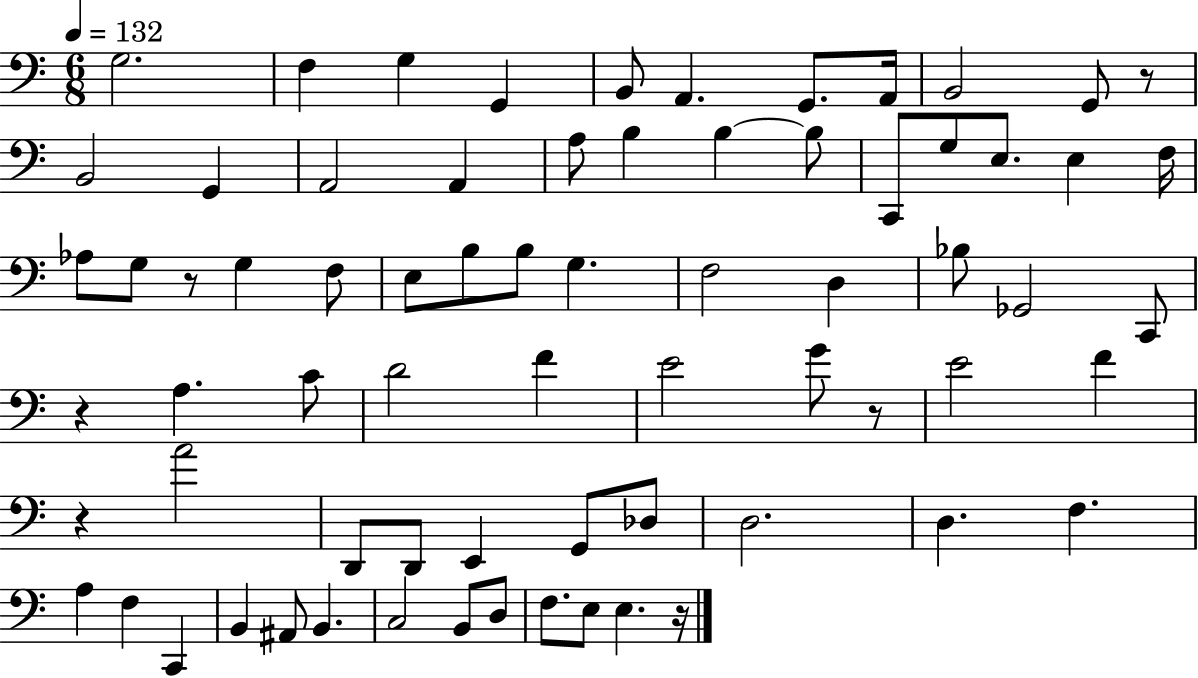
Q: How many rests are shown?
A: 6